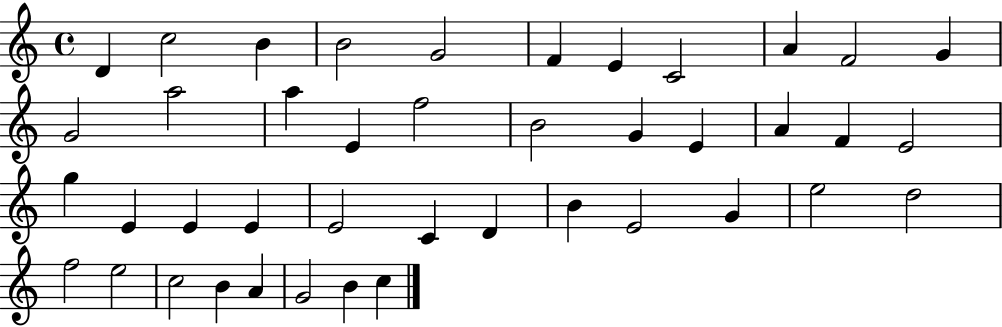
D4/q C5/h B4/q B4/h G4/h F4/q E4/q C4/h A4/q F4/h G4/q G4/h A5/h A5/q E4/q F5/h B4/h G4/q E4/q A4/q F4/q E4/h G5/q E4/q E4/q E4/q E4/h C4/q D4/q B4/q E4/h G4/q E5/h D5/h F5/h E5/h C5/h B4/q A4/q G4/h B4/q C5/q